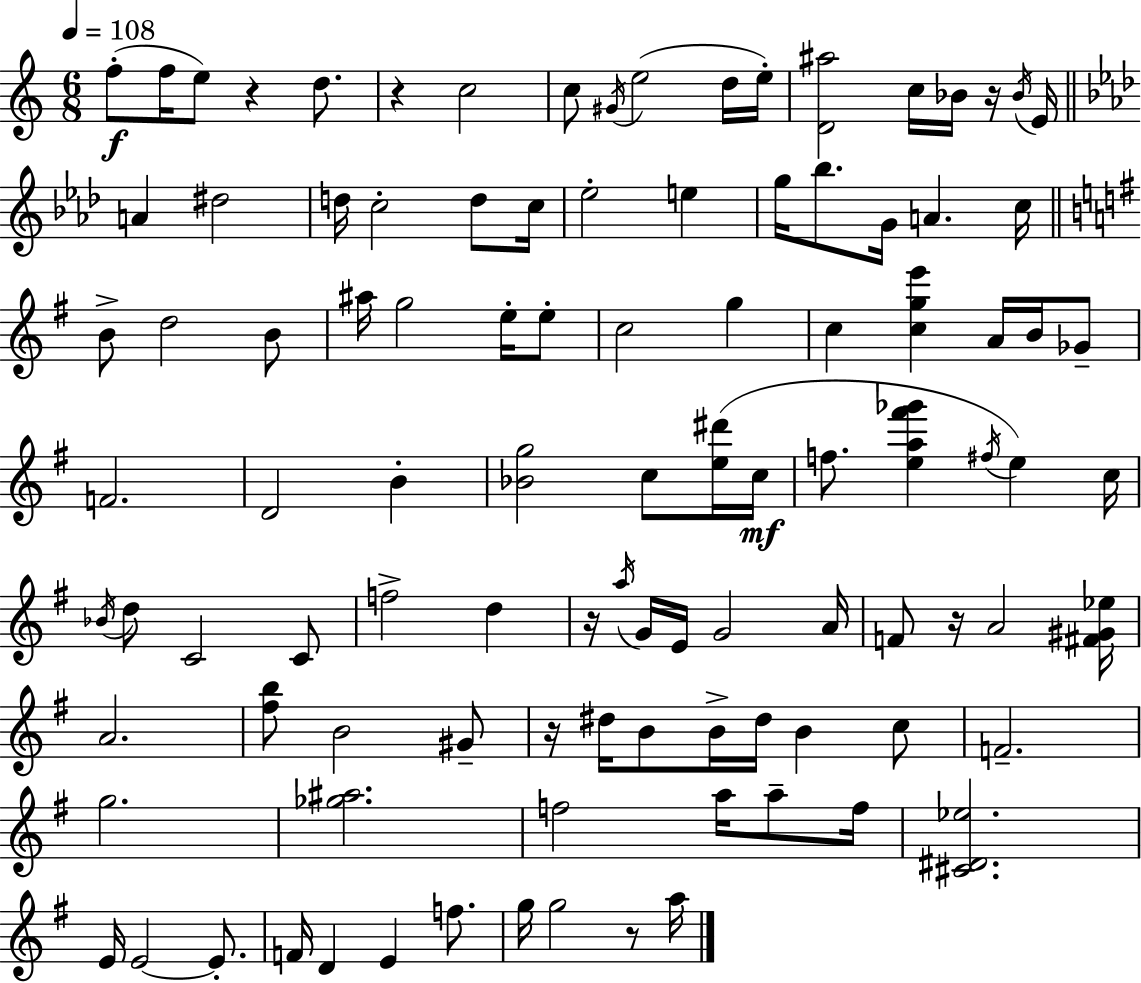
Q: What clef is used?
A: treble